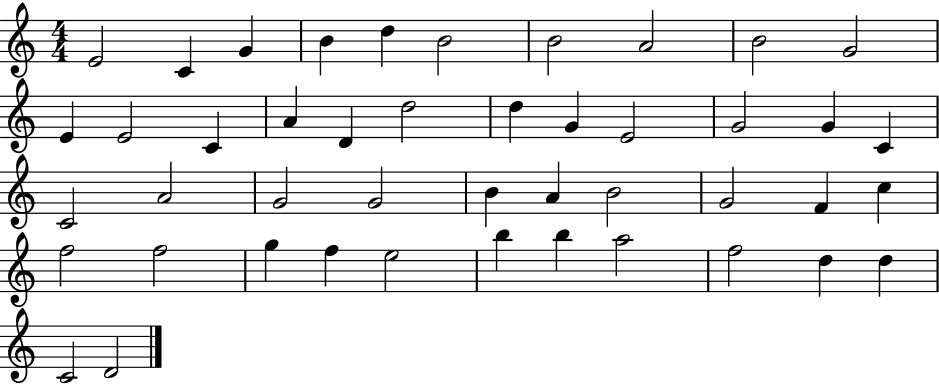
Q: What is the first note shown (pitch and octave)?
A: E4